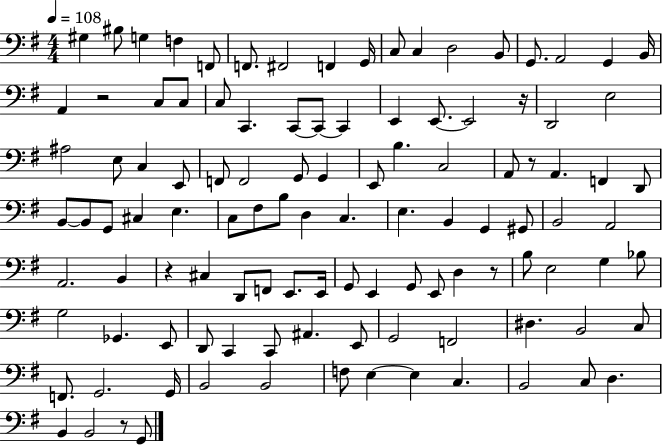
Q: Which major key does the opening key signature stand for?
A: G major